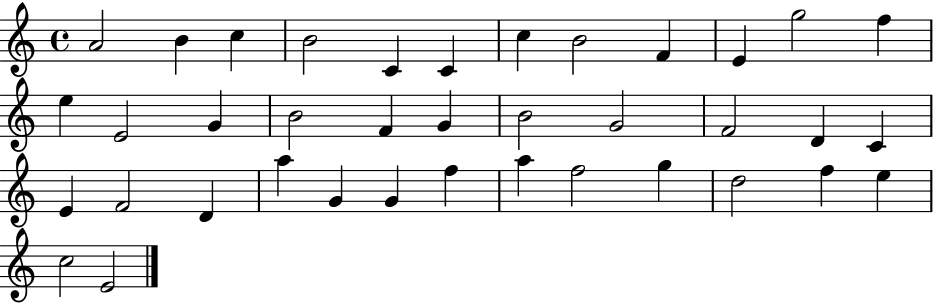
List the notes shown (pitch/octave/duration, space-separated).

A4/h B4/q C5/q B4/h C4/q C4/q C5/q B4/h F4/q E4/q G5/h F5/q E5/q E4/h G4/q B4/h F4/q G4/q B4/h G4/h F4/h D4/q C4/q E4/q F4/h D4/q A5/q G4/q G4/q F5/q A5/q F5/h G5/q D5/h F5/q E5/q C5/h E4/h